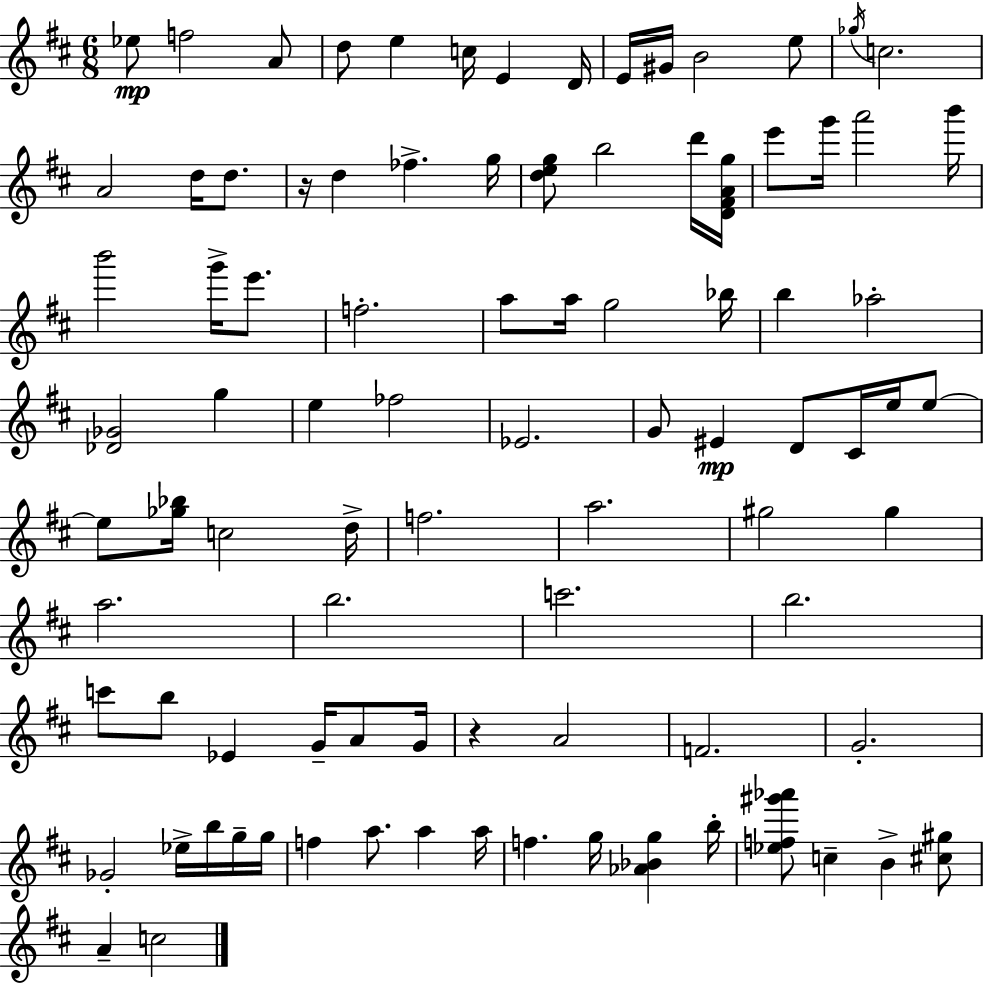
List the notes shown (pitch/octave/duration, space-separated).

Eb5/e F5/h A4/e D5/e E5/q C5/s E4/q D4/s E4/s G#4/s B4/h E5/e {Gb5/s} C5/h. A4/h D5/s D5/e. R/s D5/q Fb5/q. G5/s [D5,E5,G5]/e B5/h D6/s [D4,F#4,A4,G5]/s E6/e G6/s A6/h B6/s B6/h G6/s E6/e. F5/h. A5/e A5/s G5/h Bb5/s B5/q Ab5/h [Db4,Gb4]/h G5/q E5/q Fb5/h Eb4/h. G4/e E#4/q D4/e C#4/s E5/s E5/e E5/e [Gb5,Bb5]/s C5/h D5/s F5/h. A5/h. G#5/h G#5/q A5/h. B5/h. C6/h. B5/h. C6/e B5/e Eb4/q G4/s A4/e G4/s R/q A4/h F4/h. G4/h. Gb4/h Eb5/s B5/s G5/s G5/s F5/q A5/e. A5/q A5/s F5/q. G5/s [Ab4,Bb4,G5]/q B5/s [Eb5,F5,G#6,Ab6]/e C5/q B4/q [C#5,G#5]/e A4/q C5/h